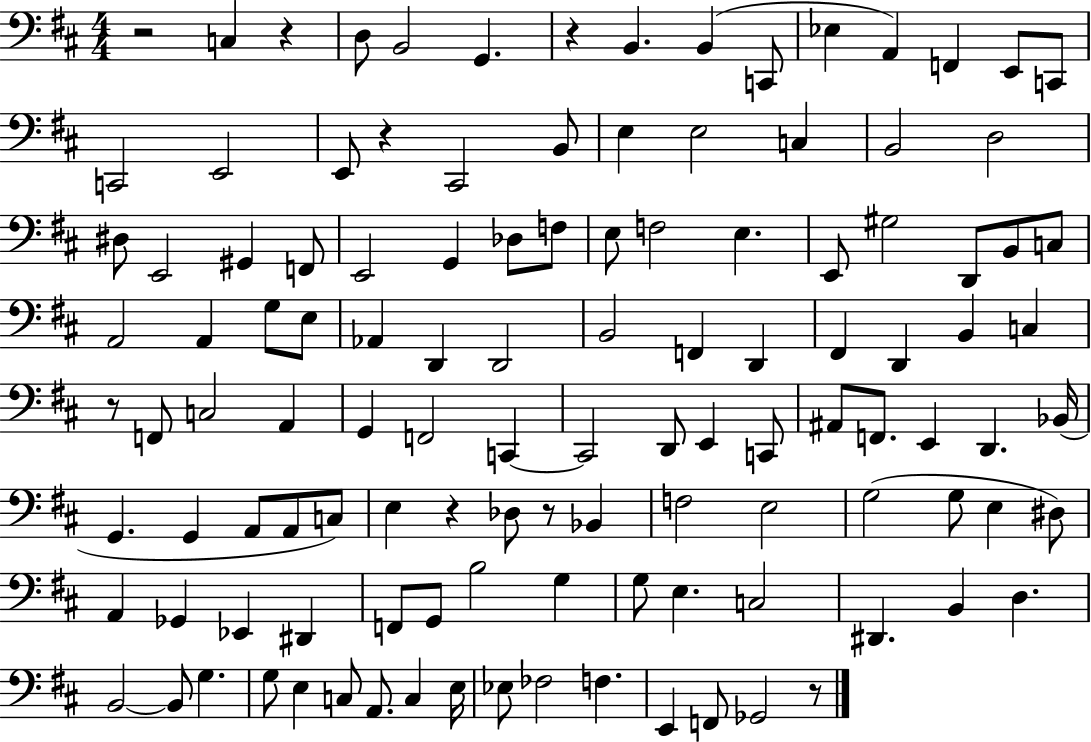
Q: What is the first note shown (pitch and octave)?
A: C3